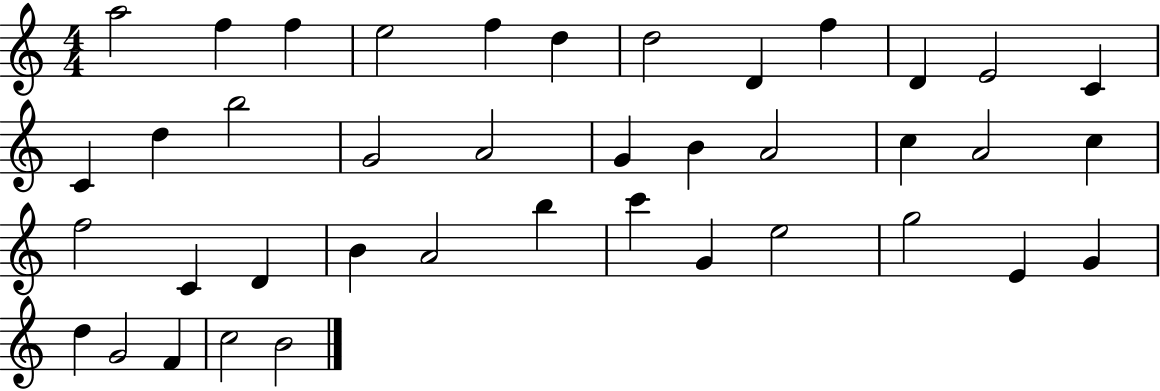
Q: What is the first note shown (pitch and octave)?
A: A5